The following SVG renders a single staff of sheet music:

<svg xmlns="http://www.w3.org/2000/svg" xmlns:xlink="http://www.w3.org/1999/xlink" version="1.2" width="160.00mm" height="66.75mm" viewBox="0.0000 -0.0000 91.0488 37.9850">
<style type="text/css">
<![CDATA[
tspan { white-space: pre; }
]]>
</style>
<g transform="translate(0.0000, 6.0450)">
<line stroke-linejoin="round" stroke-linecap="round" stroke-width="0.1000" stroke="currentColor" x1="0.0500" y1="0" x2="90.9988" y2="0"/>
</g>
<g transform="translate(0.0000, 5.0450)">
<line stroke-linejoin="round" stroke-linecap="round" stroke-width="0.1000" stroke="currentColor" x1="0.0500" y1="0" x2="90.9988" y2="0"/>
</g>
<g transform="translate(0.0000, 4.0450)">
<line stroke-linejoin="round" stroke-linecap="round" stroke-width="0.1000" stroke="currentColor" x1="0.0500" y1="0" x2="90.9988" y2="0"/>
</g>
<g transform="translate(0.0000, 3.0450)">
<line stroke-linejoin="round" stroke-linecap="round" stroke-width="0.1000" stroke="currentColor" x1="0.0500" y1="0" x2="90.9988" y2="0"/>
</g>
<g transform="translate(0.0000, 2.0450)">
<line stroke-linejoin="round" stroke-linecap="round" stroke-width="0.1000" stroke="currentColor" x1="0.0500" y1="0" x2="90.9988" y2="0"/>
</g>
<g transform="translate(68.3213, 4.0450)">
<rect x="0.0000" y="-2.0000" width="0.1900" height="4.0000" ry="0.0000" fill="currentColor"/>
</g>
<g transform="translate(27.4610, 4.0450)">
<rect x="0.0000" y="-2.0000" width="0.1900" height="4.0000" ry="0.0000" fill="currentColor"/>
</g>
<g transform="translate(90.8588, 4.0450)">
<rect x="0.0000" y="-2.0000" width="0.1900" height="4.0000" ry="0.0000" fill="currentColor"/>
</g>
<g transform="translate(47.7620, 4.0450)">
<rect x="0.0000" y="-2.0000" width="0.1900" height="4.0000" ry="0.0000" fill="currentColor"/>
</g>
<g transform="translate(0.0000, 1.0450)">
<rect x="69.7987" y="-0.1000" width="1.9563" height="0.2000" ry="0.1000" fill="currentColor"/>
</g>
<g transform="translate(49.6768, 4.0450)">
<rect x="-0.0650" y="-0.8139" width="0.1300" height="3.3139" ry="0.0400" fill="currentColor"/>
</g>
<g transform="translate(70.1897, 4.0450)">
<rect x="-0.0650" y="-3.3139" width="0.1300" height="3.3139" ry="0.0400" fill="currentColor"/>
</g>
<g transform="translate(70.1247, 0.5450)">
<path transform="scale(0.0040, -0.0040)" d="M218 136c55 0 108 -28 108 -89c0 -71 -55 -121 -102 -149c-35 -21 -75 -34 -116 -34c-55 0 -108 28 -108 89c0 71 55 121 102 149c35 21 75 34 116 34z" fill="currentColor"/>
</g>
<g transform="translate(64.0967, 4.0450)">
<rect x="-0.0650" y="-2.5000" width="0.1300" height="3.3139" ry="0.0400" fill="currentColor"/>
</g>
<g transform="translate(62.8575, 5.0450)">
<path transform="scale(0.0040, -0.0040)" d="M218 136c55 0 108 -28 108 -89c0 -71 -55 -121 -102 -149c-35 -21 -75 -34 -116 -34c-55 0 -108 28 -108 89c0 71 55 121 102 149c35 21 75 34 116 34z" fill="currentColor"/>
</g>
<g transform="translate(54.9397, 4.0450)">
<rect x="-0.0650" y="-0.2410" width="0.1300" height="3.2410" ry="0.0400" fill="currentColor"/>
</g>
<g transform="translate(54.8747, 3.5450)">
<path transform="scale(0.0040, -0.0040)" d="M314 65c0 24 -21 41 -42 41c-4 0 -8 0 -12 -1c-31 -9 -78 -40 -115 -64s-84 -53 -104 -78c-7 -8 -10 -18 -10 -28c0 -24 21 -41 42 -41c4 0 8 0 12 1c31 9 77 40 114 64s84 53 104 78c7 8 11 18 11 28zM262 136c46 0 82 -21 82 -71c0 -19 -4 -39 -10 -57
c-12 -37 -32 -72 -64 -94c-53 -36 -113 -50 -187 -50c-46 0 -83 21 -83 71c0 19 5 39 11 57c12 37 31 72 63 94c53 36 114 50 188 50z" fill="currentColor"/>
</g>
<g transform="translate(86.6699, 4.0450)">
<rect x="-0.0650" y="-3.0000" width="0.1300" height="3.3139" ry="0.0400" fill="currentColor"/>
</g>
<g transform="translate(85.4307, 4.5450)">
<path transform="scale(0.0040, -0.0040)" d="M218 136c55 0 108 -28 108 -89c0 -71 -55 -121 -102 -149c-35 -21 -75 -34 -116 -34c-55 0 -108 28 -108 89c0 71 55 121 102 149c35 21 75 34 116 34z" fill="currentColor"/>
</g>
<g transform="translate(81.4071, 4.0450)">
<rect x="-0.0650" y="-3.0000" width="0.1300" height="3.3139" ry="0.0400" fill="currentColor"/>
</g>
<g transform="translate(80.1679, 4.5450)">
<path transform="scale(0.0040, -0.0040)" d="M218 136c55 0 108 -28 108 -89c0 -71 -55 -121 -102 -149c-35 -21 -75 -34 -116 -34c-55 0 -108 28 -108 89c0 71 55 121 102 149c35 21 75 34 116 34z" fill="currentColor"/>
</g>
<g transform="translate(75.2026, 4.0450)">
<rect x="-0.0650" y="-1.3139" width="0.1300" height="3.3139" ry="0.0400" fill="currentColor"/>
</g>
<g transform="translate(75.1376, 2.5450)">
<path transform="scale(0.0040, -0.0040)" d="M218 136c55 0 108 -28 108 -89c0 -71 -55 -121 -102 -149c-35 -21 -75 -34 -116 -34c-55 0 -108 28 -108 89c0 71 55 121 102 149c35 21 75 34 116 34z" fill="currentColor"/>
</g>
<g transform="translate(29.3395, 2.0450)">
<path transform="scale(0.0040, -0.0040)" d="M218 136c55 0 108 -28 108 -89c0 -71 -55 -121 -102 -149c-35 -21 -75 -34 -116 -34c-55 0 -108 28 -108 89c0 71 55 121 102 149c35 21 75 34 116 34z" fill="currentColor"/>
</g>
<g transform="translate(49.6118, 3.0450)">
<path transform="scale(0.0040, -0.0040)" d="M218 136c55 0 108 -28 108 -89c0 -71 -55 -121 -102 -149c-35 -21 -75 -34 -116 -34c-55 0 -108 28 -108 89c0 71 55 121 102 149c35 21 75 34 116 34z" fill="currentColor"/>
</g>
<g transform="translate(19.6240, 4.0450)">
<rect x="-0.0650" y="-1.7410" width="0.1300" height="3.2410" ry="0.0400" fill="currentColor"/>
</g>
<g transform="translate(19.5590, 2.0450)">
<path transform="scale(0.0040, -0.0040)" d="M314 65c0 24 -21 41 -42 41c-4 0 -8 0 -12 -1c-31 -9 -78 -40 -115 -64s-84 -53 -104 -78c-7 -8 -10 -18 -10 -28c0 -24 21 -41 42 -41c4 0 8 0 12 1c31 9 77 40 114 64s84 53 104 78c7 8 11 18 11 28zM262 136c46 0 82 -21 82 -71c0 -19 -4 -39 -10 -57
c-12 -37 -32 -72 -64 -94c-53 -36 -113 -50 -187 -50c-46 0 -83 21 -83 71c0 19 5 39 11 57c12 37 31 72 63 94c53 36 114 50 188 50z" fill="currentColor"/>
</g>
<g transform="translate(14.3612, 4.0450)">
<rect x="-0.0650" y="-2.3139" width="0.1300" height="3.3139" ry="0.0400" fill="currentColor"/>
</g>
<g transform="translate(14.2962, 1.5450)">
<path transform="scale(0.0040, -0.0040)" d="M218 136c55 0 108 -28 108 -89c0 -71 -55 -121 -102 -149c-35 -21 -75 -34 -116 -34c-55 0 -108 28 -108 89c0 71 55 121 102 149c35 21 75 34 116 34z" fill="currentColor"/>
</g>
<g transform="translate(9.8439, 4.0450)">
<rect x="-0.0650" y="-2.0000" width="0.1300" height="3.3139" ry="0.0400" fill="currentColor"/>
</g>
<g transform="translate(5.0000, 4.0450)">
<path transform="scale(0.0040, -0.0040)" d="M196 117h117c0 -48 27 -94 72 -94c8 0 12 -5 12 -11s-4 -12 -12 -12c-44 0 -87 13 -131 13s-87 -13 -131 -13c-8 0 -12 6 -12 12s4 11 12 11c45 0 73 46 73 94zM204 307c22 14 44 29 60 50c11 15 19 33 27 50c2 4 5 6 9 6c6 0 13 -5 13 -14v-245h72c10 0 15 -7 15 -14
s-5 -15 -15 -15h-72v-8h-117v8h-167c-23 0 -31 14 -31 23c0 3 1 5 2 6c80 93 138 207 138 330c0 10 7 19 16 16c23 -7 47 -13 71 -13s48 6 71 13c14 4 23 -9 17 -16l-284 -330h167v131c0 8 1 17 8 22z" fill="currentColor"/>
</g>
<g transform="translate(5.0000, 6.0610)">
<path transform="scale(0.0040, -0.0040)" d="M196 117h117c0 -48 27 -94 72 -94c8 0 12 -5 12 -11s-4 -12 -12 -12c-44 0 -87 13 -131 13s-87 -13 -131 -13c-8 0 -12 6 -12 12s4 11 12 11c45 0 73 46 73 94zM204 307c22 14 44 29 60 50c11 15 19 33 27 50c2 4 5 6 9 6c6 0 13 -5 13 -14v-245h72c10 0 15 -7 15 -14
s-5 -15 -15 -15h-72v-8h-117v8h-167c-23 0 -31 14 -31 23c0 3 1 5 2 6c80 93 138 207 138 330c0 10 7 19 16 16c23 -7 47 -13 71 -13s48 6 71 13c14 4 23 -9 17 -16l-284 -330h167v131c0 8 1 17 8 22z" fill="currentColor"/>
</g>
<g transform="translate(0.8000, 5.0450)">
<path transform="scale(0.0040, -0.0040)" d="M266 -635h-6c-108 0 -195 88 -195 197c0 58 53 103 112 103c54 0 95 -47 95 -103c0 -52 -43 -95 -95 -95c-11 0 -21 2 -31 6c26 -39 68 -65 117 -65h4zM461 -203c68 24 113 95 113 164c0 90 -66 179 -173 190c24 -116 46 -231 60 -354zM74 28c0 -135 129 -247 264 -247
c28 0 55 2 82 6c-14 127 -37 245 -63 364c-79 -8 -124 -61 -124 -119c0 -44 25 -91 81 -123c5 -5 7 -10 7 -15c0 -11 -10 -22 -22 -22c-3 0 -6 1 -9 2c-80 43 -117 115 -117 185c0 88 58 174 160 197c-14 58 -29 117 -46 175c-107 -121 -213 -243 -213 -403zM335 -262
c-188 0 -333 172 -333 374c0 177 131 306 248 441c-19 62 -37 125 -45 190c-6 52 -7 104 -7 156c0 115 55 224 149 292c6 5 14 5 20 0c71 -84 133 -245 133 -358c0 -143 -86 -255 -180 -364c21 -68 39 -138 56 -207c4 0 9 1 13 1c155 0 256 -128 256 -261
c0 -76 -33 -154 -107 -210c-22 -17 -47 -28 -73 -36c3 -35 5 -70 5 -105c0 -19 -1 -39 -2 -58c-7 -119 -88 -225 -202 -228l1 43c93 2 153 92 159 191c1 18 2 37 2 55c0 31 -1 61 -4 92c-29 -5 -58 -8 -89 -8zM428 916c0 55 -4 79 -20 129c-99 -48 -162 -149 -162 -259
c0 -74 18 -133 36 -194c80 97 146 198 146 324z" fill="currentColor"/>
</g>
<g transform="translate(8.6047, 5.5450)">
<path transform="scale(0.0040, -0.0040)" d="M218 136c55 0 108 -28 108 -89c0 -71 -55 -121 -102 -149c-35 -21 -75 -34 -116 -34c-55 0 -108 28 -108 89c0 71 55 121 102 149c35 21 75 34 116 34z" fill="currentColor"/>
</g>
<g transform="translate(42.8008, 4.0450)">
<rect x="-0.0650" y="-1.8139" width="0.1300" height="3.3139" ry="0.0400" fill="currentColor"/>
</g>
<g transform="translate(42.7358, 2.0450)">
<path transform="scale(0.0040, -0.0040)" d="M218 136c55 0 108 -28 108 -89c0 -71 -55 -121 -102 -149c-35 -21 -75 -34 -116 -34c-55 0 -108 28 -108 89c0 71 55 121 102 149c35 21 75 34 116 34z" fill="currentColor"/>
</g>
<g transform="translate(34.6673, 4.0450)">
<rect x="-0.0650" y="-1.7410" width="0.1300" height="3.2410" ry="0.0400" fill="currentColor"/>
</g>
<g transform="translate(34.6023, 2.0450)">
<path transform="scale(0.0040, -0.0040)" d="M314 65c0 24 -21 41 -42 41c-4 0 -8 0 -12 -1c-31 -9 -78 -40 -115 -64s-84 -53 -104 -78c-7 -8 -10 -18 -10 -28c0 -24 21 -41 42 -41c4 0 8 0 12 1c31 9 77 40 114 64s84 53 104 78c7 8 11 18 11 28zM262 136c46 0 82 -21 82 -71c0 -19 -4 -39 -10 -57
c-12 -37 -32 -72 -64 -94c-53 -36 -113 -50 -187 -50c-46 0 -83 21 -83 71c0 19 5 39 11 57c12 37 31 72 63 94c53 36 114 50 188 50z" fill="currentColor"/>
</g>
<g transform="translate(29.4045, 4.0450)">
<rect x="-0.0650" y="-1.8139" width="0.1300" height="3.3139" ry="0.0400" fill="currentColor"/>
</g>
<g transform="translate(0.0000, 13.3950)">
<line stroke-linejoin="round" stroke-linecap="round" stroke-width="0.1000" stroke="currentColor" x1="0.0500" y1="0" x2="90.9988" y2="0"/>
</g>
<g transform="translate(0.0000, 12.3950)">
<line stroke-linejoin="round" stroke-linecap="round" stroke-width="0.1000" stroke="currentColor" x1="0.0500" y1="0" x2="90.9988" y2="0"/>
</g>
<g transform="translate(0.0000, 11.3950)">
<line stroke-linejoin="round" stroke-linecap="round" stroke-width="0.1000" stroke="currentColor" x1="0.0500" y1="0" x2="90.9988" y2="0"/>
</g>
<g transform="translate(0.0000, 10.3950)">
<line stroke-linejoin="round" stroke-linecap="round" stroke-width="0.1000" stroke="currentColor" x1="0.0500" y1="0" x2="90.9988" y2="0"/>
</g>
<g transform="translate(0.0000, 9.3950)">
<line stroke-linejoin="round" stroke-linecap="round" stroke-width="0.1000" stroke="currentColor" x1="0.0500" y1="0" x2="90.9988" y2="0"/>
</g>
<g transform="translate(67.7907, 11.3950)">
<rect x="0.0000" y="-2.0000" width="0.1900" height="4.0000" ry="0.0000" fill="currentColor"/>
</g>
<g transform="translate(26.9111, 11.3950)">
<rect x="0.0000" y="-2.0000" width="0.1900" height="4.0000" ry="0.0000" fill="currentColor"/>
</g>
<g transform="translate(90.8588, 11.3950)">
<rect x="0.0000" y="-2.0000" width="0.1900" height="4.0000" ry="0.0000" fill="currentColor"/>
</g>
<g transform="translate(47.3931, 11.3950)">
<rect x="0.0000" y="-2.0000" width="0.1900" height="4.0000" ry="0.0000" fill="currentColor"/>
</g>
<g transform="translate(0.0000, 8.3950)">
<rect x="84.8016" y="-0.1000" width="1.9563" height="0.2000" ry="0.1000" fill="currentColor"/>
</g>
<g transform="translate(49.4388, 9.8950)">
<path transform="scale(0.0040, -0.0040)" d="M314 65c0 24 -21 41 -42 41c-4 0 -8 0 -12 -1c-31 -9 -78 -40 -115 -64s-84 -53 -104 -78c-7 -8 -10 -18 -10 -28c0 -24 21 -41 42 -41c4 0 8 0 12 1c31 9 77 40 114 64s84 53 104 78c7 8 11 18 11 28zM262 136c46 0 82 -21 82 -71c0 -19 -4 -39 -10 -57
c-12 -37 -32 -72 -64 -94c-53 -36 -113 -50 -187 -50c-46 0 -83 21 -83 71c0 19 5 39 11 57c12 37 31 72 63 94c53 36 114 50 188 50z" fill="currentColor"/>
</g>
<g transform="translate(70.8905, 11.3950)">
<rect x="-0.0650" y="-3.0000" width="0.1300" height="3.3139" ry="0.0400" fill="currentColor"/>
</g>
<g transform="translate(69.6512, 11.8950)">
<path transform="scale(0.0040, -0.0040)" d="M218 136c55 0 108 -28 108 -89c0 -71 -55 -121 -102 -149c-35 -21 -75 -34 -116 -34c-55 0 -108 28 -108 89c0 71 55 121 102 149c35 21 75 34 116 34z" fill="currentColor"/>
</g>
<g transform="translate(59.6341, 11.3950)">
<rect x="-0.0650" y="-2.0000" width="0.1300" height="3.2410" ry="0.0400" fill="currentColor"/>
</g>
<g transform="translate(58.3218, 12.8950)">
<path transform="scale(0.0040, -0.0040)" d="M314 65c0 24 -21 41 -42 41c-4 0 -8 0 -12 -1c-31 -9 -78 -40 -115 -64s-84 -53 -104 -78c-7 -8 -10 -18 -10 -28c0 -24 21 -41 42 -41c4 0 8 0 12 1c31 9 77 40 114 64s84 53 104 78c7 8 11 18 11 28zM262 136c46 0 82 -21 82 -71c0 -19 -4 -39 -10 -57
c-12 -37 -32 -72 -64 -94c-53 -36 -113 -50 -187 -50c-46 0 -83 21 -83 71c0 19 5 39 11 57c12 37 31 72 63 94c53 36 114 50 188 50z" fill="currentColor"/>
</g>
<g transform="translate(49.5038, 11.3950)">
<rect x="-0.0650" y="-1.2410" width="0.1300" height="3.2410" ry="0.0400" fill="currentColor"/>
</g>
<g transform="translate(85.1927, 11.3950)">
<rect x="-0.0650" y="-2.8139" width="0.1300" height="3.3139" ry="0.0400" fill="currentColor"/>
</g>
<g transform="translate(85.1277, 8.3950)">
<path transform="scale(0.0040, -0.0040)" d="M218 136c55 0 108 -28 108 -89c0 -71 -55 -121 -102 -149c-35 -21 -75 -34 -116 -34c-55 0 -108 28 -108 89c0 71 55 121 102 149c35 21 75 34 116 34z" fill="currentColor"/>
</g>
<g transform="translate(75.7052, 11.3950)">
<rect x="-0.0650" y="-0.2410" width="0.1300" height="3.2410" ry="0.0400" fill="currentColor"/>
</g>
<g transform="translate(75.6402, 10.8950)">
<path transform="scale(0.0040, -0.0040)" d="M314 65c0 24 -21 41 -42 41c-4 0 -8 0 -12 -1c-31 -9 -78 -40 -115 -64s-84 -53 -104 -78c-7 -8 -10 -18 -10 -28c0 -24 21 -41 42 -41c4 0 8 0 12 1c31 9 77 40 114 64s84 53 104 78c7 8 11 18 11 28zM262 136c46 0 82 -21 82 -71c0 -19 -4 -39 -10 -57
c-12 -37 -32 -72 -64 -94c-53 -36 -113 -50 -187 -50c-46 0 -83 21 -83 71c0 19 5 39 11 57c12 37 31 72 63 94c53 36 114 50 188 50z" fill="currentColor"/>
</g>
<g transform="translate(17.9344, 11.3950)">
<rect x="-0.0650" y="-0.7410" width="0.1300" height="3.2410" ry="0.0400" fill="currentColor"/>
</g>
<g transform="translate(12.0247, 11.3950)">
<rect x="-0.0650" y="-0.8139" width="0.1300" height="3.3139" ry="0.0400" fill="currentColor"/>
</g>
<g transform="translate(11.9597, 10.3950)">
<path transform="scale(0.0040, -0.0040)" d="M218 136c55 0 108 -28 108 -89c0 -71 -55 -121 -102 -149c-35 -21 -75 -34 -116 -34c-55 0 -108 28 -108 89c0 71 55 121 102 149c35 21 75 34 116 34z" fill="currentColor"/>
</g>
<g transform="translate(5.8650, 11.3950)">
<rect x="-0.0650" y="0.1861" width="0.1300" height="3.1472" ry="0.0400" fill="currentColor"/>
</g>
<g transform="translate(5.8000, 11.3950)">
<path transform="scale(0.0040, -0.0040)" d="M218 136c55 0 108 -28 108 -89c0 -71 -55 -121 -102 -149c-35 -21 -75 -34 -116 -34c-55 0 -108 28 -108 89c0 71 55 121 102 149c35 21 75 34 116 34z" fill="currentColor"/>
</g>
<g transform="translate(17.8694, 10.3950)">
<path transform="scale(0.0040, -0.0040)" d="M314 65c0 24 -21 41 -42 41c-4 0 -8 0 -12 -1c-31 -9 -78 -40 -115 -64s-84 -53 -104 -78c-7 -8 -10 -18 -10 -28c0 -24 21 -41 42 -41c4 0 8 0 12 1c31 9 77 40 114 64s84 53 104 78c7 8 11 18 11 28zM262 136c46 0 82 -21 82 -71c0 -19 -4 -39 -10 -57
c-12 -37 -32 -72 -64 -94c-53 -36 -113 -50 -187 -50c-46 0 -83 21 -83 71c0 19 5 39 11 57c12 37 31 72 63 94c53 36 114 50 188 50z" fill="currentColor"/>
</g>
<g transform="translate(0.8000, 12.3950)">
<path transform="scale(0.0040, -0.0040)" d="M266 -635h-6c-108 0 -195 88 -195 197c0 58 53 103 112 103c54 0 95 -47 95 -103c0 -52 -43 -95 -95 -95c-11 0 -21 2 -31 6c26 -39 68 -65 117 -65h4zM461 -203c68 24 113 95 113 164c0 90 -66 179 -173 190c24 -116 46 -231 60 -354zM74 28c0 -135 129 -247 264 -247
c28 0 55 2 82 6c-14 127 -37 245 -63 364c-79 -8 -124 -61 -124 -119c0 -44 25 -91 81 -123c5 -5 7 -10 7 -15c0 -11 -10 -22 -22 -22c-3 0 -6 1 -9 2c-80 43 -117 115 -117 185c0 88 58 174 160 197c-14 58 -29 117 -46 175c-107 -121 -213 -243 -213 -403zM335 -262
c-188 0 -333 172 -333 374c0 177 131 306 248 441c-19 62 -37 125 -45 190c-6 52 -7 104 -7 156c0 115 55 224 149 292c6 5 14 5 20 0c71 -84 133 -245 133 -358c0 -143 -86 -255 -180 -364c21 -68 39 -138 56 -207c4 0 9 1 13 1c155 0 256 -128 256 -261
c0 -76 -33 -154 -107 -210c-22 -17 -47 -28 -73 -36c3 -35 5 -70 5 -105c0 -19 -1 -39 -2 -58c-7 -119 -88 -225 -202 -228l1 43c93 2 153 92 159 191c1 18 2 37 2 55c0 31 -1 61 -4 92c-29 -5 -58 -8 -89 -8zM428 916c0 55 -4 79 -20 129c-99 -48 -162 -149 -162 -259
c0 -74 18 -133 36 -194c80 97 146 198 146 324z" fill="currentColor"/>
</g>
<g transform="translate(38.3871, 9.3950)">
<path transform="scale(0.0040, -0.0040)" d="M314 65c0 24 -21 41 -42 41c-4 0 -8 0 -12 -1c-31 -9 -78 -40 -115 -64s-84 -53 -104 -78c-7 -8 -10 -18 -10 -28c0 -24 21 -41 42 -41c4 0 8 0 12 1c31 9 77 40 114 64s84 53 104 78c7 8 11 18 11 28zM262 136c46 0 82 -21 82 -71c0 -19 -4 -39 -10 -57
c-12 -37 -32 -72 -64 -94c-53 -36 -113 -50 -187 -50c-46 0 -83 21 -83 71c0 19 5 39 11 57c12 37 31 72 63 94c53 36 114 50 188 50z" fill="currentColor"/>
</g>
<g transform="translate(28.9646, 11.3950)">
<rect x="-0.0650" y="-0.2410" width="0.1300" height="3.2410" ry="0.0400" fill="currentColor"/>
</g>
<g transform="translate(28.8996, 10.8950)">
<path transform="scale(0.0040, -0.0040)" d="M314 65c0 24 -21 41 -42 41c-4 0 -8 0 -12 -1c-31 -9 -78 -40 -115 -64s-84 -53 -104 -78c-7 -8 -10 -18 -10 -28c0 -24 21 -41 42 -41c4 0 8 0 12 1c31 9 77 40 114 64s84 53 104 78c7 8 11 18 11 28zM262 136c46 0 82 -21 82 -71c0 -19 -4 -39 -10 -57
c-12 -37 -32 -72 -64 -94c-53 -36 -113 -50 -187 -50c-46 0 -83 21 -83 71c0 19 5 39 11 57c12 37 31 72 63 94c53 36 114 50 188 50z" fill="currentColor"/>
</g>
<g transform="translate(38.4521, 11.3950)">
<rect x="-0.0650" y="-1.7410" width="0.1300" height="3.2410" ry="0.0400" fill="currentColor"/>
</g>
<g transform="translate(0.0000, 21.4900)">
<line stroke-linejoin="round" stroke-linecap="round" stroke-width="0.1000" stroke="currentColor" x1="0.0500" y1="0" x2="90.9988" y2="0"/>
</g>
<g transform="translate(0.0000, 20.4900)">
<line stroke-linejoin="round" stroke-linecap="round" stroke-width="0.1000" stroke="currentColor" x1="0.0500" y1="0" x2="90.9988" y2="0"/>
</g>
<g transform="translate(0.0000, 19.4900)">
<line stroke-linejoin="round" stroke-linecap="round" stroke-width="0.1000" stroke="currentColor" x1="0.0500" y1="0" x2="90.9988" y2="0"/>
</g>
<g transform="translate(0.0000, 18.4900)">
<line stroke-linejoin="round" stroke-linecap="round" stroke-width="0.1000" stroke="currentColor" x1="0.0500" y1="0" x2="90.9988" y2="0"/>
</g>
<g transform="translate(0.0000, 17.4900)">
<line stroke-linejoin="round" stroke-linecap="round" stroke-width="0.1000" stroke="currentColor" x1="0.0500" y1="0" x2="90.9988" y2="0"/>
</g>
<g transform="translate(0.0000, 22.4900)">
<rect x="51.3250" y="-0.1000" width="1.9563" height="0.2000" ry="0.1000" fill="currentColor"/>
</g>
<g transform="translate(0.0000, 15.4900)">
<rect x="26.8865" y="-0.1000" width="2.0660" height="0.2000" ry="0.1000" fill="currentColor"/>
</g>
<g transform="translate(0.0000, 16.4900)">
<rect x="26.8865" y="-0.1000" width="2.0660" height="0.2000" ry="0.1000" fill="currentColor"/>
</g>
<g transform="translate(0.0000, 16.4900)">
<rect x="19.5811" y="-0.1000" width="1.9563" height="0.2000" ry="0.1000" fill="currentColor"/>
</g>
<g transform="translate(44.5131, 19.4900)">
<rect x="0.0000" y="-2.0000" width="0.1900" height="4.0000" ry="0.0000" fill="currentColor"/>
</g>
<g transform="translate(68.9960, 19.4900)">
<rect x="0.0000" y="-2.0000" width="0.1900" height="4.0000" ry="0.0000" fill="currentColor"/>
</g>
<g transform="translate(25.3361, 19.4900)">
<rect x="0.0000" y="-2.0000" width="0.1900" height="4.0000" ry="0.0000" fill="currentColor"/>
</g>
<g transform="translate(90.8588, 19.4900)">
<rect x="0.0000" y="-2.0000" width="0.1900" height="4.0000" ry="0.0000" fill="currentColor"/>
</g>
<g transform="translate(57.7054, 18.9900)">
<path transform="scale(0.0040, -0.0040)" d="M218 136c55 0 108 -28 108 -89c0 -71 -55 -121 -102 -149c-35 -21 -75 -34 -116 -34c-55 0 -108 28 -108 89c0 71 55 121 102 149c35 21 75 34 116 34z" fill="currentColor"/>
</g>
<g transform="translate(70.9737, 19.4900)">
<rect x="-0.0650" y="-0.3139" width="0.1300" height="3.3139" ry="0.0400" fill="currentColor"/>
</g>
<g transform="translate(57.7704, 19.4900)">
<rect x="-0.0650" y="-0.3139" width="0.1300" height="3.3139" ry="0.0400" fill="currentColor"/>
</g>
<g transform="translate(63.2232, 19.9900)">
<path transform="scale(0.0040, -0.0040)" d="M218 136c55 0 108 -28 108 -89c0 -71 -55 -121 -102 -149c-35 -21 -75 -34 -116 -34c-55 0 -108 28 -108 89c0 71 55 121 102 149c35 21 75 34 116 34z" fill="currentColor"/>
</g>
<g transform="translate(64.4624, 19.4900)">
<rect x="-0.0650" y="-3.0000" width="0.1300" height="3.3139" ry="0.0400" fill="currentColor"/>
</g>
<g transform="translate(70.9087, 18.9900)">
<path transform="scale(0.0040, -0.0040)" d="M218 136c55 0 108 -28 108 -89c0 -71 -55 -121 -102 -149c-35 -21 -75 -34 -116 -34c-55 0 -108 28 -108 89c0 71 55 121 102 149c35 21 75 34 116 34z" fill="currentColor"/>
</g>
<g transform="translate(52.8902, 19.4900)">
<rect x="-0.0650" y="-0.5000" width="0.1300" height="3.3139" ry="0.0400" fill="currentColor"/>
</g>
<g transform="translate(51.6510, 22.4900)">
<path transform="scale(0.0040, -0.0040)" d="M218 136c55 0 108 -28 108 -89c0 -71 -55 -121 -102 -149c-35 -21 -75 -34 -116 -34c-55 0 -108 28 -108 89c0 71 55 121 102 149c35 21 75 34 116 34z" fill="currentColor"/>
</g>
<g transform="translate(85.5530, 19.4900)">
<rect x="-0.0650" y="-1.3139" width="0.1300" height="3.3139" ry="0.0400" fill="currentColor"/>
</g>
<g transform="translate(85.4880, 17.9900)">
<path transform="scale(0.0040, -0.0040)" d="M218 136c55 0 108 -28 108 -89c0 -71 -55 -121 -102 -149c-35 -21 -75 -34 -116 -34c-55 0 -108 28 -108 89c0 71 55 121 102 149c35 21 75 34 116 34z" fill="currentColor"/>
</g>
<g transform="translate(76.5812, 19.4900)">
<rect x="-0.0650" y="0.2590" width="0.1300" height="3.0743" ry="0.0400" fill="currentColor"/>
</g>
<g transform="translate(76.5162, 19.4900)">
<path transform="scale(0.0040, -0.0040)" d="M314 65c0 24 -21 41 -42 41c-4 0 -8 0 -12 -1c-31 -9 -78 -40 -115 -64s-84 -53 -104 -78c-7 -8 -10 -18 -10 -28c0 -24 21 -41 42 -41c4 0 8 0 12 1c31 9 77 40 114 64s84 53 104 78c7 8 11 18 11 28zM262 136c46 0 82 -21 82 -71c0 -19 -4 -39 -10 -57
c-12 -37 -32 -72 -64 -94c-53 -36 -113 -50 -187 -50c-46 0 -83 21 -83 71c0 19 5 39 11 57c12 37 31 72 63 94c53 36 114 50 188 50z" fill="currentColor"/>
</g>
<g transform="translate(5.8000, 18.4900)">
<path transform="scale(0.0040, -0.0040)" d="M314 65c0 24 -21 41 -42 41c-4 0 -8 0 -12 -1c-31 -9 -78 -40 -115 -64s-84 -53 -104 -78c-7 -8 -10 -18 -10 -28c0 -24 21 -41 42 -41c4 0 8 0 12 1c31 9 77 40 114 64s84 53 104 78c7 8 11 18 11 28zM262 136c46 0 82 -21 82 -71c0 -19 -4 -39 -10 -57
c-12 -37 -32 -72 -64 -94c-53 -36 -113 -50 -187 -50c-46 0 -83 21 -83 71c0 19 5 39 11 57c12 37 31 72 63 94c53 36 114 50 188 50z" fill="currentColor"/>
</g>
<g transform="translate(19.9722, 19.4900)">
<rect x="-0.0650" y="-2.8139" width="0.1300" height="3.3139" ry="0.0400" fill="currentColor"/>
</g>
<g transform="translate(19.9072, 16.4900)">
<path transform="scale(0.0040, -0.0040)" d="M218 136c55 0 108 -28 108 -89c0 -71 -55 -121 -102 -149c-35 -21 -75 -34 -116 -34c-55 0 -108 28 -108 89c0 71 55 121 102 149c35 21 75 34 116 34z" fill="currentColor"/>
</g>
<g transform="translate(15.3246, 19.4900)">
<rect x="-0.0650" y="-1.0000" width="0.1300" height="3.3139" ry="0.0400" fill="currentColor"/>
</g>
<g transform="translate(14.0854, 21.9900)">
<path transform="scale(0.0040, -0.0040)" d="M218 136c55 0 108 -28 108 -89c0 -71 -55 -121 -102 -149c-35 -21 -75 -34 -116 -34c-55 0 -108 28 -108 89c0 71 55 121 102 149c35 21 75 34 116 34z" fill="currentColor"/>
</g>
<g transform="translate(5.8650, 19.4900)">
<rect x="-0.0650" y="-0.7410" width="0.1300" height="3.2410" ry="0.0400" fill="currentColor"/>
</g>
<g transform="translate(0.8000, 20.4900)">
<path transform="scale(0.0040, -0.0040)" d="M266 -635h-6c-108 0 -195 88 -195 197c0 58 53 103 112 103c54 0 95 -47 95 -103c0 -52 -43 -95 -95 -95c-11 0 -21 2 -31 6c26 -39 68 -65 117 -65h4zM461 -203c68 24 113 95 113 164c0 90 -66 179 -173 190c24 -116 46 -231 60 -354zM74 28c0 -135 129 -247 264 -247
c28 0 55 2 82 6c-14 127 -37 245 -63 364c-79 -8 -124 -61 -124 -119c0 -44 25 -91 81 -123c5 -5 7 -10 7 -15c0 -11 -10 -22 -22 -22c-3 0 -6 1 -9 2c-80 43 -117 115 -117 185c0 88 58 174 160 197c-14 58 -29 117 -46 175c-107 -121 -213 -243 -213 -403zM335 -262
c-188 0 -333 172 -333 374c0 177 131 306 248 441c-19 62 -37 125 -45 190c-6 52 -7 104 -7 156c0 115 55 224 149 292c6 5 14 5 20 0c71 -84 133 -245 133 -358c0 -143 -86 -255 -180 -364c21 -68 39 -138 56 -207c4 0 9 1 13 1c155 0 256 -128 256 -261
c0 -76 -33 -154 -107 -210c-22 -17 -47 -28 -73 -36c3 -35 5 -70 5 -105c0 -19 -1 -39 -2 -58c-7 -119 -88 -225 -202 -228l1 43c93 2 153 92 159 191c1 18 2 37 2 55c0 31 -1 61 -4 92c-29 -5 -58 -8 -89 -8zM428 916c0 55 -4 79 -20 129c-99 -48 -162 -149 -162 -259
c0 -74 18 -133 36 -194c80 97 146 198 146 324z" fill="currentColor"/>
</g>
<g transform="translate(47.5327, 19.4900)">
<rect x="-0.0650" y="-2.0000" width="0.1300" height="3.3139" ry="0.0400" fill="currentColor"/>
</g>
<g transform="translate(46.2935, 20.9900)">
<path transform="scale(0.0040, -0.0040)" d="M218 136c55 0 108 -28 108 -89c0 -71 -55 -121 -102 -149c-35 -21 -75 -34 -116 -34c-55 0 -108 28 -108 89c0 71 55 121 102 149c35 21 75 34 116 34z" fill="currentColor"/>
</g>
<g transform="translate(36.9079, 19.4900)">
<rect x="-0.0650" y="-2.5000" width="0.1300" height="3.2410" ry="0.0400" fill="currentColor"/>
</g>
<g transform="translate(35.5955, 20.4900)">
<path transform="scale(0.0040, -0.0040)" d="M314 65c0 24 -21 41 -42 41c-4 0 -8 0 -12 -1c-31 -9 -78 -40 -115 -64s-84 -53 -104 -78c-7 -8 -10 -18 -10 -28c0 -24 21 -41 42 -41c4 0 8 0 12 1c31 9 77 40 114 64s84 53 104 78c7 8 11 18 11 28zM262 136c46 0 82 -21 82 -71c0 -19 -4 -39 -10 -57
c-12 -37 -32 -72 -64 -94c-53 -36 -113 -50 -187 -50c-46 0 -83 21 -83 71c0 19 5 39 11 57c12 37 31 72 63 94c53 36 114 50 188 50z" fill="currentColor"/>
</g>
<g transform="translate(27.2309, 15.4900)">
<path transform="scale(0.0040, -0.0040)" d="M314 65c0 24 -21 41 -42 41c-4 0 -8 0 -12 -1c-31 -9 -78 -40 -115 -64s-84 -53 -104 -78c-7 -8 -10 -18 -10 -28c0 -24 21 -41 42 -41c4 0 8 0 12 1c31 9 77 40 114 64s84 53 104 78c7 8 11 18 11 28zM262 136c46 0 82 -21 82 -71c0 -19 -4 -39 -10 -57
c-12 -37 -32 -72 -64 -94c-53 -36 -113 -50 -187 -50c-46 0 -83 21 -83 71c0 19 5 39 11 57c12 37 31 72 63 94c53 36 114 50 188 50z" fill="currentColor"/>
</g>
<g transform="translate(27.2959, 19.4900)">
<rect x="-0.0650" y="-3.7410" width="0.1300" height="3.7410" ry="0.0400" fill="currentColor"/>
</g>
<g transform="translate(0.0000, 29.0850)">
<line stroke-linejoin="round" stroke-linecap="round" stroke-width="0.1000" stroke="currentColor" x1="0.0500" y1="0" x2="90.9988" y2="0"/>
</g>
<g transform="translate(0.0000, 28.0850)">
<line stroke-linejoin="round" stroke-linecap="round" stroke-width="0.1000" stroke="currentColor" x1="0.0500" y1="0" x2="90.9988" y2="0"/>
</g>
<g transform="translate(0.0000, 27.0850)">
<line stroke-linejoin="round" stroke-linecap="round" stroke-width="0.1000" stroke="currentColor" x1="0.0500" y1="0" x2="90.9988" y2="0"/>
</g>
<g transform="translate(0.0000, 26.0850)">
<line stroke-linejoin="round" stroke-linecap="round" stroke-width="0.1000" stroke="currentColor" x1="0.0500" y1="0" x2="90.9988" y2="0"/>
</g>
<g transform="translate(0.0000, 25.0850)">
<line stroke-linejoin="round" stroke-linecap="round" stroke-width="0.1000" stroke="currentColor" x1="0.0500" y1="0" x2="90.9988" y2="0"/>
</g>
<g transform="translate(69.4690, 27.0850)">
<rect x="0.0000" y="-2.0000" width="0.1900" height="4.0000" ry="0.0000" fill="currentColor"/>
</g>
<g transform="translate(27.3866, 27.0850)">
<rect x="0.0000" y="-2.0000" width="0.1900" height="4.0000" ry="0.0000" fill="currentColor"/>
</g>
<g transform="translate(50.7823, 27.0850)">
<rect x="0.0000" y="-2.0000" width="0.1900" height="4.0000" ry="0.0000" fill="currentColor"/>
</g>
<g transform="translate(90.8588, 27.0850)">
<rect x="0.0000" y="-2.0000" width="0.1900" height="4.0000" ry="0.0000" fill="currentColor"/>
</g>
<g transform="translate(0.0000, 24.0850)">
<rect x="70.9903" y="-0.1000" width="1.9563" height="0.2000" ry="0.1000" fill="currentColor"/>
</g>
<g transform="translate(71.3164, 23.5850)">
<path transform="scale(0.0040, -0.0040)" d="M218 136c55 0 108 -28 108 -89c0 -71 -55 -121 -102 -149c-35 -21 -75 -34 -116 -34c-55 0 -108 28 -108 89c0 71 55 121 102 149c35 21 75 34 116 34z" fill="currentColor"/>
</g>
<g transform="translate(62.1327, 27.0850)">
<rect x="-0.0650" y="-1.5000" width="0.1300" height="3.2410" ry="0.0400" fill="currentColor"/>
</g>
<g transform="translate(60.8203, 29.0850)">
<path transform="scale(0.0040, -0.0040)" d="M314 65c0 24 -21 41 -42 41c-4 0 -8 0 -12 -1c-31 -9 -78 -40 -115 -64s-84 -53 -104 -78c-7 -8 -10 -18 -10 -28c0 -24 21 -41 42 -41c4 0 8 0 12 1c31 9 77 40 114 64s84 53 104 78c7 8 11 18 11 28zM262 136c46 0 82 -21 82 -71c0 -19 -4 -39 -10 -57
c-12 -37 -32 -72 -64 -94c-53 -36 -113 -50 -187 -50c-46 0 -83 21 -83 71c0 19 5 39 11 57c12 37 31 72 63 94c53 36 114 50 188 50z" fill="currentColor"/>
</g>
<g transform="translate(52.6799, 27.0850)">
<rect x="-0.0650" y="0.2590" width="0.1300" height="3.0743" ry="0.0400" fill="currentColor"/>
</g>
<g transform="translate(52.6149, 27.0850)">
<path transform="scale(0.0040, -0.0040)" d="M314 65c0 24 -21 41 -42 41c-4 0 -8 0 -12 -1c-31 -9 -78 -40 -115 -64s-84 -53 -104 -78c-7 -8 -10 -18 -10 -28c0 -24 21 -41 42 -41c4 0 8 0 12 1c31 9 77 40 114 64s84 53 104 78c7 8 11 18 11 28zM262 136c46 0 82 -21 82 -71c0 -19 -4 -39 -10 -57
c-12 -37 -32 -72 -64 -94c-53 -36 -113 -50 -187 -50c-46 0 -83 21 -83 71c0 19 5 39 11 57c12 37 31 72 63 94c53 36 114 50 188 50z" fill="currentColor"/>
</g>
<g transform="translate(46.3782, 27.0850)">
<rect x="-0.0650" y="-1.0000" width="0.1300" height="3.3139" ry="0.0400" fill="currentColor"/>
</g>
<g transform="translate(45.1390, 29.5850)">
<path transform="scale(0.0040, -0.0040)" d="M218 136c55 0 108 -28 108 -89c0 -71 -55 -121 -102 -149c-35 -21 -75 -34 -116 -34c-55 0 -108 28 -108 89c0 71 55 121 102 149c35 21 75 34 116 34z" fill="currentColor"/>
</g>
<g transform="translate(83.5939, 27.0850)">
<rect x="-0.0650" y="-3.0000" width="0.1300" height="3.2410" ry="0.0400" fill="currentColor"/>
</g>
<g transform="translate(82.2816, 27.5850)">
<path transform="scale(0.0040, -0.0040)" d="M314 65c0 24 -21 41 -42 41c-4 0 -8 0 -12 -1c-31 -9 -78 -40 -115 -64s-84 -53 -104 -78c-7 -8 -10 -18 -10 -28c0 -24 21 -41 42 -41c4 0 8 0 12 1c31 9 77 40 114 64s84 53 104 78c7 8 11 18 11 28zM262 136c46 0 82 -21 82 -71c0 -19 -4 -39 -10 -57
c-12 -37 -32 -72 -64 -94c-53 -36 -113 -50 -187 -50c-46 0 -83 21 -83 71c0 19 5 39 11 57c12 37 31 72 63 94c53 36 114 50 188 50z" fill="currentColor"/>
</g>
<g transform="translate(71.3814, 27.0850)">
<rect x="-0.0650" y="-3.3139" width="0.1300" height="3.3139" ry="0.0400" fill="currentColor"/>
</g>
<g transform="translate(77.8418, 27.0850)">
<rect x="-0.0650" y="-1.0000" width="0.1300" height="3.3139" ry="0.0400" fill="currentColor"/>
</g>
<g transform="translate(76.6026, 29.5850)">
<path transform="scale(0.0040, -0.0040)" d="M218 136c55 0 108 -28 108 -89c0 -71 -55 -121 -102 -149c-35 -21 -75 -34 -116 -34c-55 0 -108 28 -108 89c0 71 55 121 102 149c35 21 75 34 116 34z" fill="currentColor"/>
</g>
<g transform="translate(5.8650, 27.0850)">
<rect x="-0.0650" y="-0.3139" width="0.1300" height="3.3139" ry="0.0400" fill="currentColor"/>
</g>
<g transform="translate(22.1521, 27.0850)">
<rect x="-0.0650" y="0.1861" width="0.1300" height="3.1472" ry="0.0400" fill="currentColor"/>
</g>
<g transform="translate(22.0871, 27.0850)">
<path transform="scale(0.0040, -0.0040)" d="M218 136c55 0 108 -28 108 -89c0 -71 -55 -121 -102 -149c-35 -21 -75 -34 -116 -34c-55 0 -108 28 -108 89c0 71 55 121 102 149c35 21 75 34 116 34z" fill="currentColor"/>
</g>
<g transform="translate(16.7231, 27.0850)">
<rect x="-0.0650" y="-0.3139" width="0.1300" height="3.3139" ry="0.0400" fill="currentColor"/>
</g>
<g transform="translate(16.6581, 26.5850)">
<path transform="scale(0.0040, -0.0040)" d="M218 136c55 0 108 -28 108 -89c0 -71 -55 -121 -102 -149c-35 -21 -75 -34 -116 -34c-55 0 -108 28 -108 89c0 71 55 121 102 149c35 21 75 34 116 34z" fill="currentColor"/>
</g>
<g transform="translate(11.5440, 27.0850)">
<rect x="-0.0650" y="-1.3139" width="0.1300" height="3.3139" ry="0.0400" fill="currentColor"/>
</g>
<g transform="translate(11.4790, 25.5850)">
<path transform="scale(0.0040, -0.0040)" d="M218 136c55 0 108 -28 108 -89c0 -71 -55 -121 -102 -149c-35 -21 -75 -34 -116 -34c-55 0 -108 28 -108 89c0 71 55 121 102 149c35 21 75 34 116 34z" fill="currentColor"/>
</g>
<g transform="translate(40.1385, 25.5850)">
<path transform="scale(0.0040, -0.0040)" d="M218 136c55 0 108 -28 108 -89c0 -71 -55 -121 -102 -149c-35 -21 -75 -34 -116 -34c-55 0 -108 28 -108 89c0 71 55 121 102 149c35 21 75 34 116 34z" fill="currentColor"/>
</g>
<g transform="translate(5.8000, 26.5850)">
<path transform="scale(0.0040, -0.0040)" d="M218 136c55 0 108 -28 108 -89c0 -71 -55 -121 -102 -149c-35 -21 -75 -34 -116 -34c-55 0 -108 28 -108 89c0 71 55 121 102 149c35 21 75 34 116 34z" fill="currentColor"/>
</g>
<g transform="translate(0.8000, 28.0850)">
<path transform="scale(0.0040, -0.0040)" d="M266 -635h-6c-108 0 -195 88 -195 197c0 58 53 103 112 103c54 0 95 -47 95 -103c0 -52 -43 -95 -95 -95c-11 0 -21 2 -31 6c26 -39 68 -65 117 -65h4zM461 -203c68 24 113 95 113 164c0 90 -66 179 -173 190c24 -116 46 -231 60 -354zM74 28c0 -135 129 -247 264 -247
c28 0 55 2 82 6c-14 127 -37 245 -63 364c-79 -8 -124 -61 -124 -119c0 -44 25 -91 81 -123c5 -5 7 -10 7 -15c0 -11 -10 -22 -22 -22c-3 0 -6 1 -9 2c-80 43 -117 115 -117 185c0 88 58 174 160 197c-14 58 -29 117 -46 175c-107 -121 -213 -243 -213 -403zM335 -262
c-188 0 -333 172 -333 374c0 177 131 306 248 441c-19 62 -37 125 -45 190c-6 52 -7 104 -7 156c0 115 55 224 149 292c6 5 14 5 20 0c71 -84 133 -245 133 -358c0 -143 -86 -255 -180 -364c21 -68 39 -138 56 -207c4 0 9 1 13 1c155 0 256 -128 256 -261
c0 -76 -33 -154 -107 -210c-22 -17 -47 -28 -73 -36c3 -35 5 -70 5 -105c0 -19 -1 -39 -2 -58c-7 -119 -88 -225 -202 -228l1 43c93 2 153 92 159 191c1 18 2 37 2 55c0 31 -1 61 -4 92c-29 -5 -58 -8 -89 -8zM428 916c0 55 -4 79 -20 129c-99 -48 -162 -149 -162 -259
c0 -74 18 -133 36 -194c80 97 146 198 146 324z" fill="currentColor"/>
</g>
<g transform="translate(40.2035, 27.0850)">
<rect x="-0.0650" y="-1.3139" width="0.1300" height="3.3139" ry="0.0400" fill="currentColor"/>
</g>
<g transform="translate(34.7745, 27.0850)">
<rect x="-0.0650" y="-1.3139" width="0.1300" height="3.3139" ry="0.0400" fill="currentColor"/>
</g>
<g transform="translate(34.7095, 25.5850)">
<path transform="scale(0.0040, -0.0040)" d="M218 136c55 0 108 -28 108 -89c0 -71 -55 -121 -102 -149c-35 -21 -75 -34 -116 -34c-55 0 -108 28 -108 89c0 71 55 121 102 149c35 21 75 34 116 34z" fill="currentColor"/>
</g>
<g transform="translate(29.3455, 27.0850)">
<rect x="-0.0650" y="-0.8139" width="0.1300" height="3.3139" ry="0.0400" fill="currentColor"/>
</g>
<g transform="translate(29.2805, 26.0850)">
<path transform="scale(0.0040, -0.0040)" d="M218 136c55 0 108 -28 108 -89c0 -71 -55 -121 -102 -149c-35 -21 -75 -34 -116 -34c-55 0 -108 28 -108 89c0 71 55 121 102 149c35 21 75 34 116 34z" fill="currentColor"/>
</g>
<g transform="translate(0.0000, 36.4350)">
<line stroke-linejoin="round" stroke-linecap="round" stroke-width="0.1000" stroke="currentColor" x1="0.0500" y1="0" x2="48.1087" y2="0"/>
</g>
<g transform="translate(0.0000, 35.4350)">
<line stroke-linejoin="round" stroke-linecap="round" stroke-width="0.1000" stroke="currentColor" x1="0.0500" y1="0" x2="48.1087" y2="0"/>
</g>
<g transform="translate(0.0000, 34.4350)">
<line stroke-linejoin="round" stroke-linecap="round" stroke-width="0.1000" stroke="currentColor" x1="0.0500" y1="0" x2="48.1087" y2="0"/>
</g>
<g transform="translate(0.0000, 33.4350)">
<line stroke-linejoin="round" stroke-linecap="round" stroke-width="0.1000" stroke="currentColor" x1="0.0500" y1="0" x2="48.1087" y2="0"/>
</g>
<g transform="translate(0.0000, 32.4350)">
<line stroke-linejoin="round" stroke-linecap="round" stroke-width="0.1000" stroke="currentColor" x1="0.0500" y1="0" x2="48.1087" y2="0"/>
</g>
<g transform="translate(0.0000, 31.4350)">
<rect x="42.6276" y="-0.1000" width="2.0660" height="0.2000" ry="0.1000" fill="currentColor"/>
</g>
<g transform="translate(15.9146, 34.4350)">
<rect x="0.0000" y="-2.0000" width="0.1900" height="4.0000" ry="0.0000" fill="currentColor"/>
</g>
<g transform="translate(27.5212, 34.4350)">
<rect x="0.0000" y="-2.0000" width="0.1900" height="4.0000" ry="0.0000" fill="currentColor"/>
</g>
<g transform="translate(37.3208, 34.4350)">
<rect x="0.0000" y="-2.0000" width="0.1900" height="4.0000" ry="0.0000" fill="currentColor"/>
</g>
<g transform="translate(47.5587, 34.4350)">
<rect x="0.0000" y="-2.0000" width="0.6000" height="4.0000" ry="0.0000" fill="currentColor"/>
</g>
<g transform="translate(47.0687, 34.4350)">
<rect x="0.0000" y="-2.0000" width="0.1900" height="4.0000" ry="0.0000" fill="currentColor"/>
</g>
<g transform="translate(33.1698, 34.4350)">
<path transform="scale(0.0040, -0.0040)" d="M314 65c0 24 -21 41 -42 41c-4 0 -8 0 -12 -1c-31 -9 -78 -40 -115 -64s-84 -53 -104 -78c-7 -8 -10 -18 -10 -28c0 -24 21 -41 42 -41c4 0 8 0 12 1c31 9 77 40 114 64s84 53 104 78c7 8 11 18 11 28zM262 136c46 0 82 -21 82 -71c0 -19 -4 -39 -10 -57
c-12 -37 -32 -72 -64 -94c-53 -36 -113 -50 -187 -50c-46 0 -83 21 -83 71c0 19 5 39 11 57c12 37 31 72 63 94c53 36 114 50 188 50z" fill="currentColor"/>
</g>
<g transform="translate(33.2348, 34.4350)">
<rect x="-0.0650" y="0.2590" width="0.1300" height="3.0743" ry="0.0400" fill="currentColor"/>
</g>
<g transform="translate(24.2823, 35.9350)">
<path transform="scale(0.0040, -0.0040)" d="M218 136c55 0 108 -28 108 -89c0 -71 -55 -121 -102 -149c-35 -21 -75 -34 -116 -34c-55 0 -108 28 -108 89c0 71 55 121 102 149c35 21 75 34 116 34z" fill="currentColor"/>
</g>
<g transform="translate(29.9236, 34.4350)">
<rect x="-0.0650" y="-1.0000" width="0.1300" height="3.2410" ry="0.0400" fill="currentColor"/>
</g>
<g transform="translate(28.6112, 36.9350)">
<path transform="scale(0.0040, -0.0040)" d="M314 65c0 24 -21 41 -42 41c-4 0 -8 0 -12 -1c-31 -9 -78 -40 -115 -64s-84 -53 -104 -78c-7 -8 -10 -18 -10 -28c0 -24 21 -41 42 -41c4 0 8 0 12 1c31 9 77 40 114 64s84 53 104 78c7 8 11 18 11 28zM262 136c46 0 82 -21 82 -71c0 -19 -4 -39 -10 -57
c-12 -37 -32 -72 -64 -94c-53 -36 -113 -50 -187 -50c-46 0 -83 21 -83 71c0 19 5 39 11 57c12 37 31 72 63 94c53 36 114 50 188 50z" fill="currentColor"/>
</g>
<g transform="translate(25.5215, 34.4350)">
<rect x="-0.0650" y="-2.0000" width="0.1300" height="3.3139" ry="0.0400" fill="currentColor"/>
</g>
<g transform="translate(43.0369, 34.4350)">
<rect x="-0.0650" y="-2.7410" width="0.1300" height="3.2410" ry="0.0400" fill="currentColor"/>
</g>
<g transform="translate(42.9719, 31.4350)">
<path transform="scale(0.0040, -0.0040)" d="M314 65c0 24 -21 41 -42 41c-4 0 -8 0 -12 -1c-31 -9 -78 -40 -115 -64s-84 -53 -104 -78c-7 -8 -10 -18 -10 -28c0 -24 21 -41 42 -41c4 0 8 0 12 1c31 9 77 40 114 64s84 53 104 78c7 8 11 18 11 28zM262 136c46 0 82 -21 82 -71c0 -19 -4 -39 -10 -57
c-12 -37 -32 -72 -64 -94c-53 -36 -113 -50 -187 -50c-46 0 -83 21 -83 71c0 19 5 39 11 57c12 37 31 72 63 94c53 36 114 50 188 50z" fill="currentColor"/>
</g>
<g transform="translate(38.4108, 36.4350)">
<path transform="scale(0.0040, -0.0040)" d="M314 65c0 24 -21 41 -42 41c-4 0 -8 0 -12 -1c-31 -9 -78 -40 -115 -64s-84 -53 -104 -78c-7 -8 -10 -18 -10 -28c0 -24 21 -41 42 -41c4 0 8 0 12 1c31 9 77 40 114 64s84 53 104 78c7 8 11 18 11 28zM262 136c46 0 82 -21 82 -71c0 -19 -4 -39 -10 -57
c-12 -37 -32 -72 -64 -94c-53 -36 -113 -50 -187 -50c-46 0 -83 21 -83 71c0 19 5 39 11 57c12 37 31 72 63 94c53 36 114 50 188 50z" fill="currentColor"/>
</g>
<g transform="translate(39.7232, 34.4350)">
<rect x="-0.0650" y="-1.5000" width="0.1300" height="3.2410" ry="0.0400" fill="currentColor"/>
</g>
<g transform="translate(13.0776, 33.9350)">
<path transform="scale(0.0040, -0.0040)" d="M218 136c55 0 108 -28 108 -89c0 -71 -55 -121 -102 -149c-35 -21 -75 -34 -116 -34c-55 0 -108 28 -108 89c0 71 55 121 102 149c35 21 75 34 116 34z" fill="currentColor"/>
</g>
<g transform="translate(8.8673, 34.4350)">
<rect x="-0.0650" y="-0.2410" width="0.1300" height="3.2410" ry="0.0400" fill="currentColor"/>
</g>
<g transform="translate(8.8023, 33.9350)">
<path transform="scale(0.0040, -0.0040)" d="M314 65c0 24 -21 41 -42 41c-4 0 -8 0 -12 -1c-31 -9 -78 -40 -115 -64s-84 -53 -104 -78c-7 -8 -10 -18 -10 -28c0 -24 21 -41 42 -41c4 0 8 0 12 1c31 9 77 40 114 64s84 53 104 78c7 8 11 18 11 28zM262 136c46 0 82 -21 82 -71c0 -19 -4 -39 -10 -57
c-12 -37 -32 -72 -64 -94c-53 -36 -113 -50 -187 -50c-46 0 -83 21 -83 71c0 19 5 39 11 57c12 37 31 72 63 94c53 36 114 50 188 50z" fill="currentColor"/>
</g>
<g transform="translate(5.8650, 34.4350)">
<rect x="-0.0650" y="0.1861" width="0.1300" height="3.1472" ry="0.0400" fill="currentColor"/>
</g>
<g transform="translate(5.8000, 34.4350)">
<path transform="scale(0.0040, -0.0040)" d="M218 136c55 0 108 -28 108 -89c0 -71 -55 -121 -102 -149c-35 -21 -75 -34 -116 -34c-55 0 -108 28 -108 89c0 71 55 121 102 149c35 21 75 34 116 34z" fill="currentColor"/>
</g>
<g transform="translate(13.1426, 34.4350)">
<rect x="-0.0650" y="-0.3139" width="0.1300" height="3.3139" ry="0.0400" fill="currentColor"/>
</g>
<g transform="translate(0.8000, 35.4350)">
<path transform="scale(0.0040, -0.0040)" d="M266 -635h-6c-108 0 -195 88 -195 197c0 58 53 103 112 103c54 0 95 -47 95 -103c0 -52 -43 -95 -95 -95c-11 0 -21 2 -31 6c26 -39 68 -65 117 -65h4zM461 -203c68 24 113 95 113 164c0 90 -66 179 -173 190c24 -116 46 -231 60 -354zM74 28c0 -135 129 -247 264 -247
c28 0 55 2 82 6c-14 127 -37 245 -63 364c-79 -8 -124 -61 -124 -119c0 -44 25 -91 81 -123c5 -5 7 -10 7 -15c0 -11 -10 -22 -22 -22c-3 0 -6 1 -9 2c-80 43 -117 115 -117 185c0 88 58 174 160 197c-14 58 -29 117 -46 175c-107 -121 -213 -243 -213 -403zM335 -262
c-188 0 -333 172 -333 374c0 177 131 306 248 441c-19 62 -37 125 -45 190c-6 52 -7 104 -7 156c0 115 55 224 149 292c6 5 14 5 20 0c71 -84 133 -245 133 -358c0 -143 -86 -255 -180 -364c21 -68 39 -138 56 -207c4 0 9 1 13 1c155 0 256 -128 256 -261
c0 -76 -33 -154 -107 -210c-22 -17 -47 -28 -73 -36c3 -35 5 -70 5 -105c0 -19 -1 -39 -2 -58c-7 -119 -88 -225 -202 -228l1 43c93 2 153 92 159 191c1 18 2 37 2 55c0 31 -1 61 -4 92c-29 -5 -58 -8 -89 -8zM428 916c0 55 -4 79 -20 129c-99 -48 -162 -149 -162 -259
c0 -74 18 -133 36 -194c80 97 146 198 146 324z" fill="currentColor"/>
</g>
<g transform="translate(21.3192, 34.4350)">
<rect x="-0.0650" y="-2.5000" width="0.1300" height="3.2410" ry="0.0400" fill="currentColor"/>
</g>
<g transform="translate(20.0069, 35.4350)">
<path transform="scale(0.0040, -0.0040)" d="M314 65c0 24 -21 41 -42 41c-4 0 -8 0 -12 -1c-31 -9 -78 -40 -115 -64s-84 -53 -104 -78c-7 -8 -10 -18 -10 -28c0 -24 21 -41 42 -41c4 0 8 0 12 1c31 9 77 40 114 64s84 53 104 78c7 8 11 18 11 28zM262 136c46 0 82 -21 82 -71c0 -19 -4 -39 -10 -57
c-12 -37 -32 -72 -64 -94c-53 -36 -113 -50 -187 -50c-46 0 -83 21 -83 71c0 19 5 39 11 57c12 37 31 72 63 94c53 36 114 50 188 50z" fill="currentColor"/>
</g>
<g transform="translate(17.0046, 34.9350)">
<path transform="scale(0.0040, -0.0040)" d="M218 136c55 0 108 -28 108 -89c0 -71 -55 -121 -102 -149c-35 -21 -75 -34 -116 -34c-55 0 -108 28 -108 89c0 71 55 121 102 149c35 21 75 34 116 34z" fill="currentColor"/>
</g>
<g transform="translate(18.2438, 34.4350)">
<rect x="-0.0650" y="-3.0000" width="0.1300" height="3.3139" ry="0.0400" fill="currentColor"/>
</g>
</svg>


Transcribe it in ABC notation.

X:1
T:
M:4/4
L:1/8
K:C
F2 g2 f4 | f2 f4 f2 | d2 c4 G2 | b2 e2 A2 A2 |
B2 d2 d4 | c4 f4 | e4 F4 | A2 c4 a2 |
d4 D2 a2 | c'4 G4 | F2 C2 c2 A2 | c2 B4 e2 |
c2 e2 c2 B2 | d2 e2 e2 D2 | B4 E4 | b2 D2 A4 |
B2 c4 c2 | A2 G4 F2 | D4 B4 | E4 a4 |]